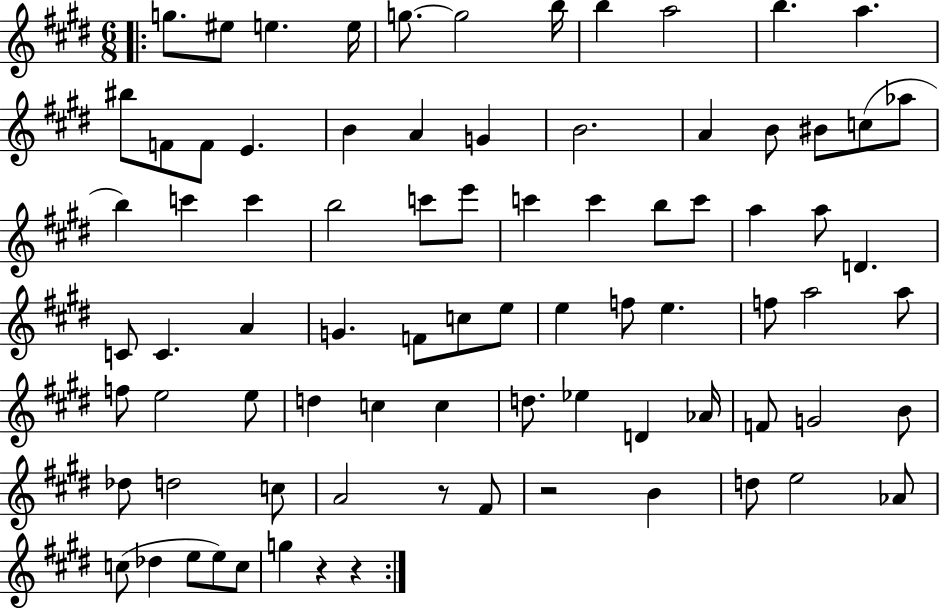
G5/e. E#5/e E5/q. E5/s G5/e. G5/h B5/s B5/q A5/h B5/q. A5/q. B#5/e F4/e F4/e E4/q. B4/q A4/q G4/q B4/h. A4/q B4/e B#4/e C5/e Ab5/e B5/q C6/q C6/q B5/h C6/e E6/e C6/q C6/q B5/e C6/e A5/q A5/e D4/q. C4/e C4/q. A4/q G4/q. F4/e C5/e E5/e E5/q F5/e E5/q. F5/e A5/h A5/e F5/e E5/h E5/e D5/q C5/q C5/q D5/e. Eb5/q D4/q Ab4/s F4/e G4/h B4/e Db5/e D5/h C5/e A4/h R/e F#4/e R/h B4/q D5/e E5/h Ab4/e C5/e Db5/q E5/e E5/e C5/e G5/q R/q R/q